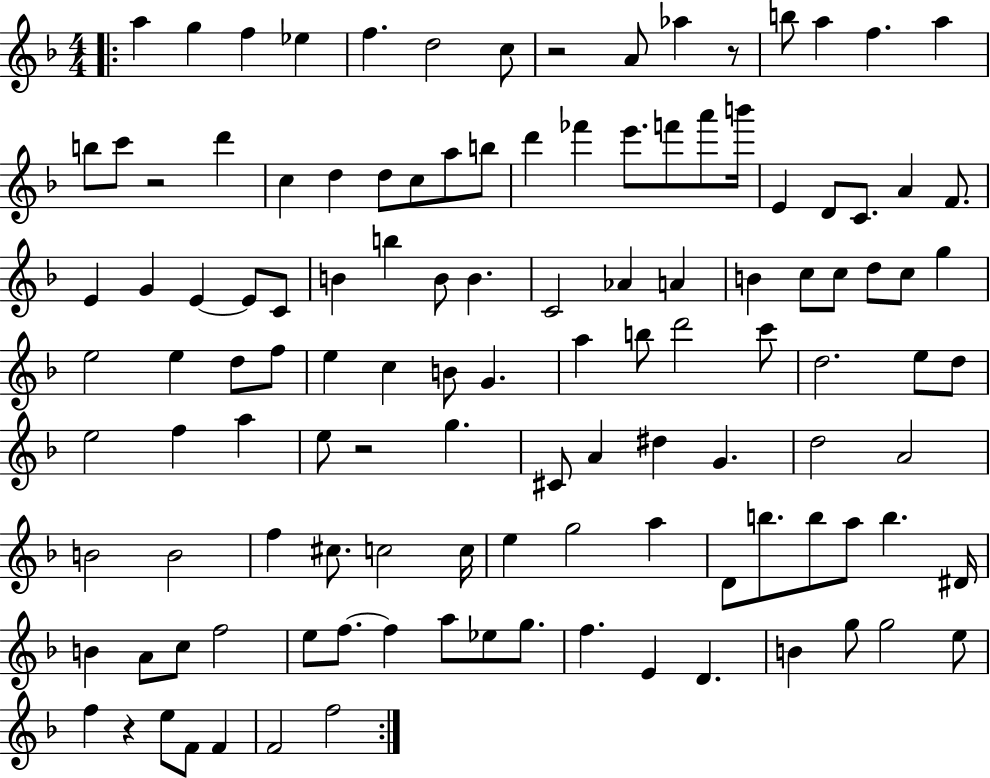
{
  \clef treble
  \numericTimeSignature
  \time 4/4
  \key f \major
  \repeat volta 2 { \bar ".|:" a''4 g''4 f''4 ees''4 | f''4. d''2 c''8 | r2 a'8 aes''4 r8 | b''8 a''4 f''4. a''4 | \break b''8 c'''8 r2 d'''4 | c''4 d''4 d''8 c''8 a''8 b''8 | d'''4 fes'''4 e'''8. f'''8 a'''8 b'''16 | e'4 d'8 c'8. a'4 f'8. | \break e'4 g'4 e'4~ e'8 c'8 | b'4 b''4 b'8 b'4. | c'2 aes'4 a'4 | b'4 c''8 c''8 d''8 c''8 g''4 | \break e''2 e''4 d''8 f''8 | e''4 c''4 b'8 g'4. | a''4 b''8 d'''2 c'''8 | d''2. e''8 d''8 | \break e''2 f''4 a''4 | e''8 r2 g''4. | cis'8 a'4 dis''4 g'4. | d''2 a'2 | \break b'2 b'2 | f''4 cis''8. c''2 c''16 | e''4 g''2 a''4 | d'8 b''8. b''8 a''8 b''4. dis'16 | \break b'4 a'8 c''8 f''2 | e''8 f''8.~ f''4 a''8 ees''8 g''8. | f''4. e'4 d'4. | b'4 g''8 g''2 e''8 | \break f''4 r4 e''8 f'8 f'4 | f'2 f''2 | }
}